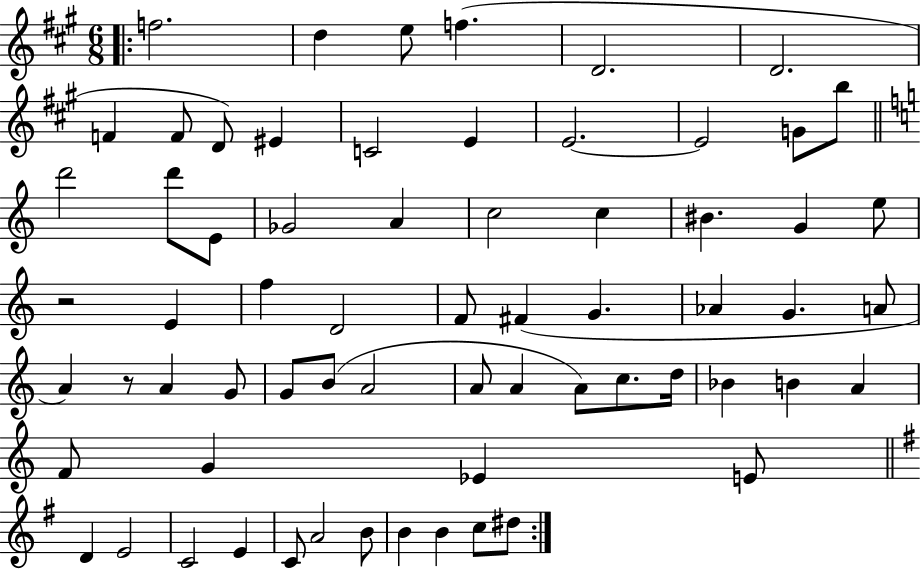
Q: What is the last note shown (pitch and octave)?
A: D#5